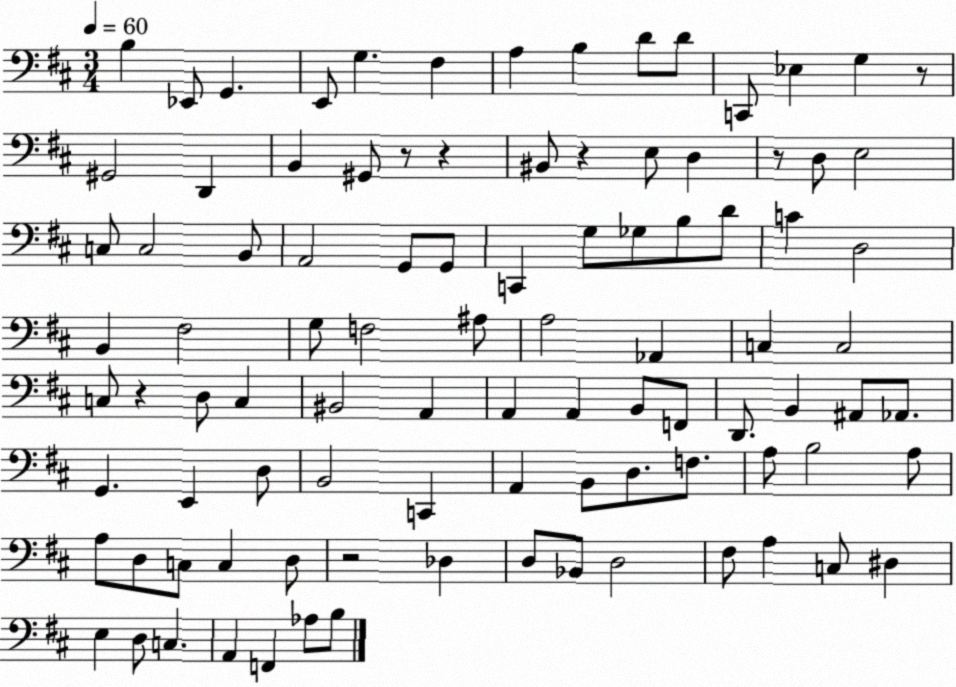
X:1
T:
M:3/4
L:1/8
Q:1/4=60
K:D clef=bass
B,2 _E,, G,,3 | E,, G,3 F,2 | A,2 B,2 D D | =C,, _E,2 G,2 z |
^G,,4 D,,2 | B,,2 ^G,, z z2 | ^B,, z2 E, D,2 | z D, E,4 |
=C, =C,4 B,, | A,,4 G,, G,, | =C,,2 G, _G, B, D | =C2 D,4 |
B,,2 F,4 | G, =F,4 ^A, | A,4 _A,,2 | =C,2 =C,4 |
=C, z2 D, =C,2 | ^B,,4 A,,2 | A,,2 A,,2 B,, =F,, | D,,3/2 B,,2 ^A,, _A,,3/2 |
G,,3 E,,2 D, | B,,4 =C,,2 | A,,2 B,, D,3/2 =F,3/2 | A, B,4 A, |
A, D, =C, =C,2 D, | z4 _D,2 | D, _B,, D,4 | F, A,2 =C, ^D,2 |
E,2 D, =C,3 | A,,2 =F,,2 _A, B, |]